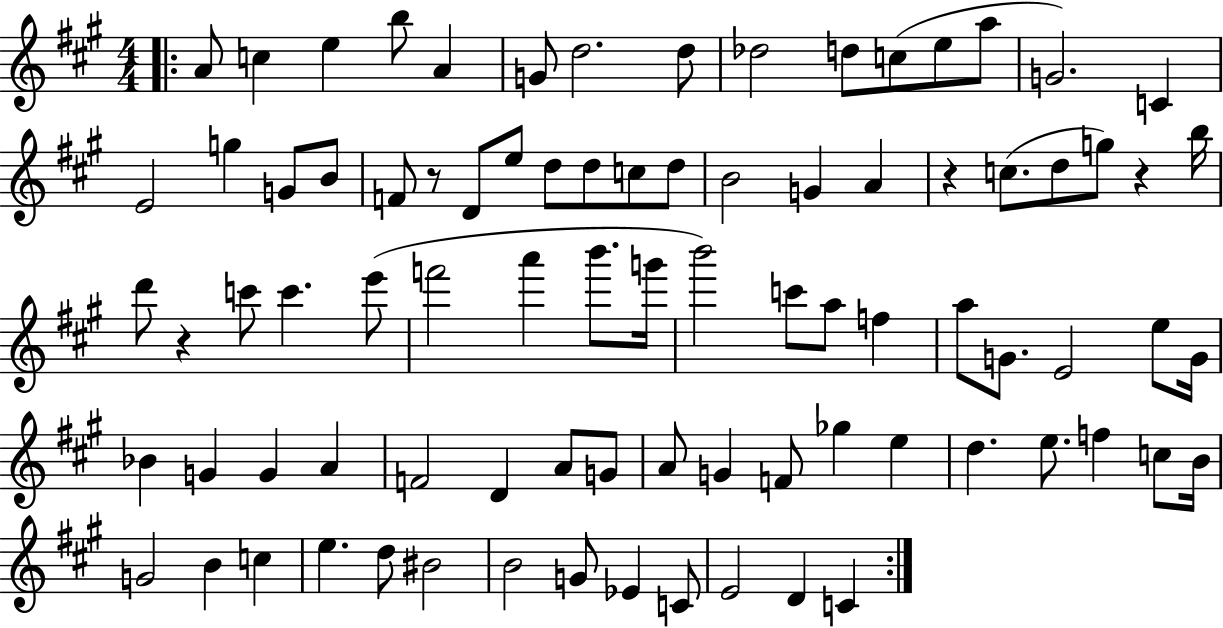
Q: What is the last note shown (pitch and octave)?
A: C4